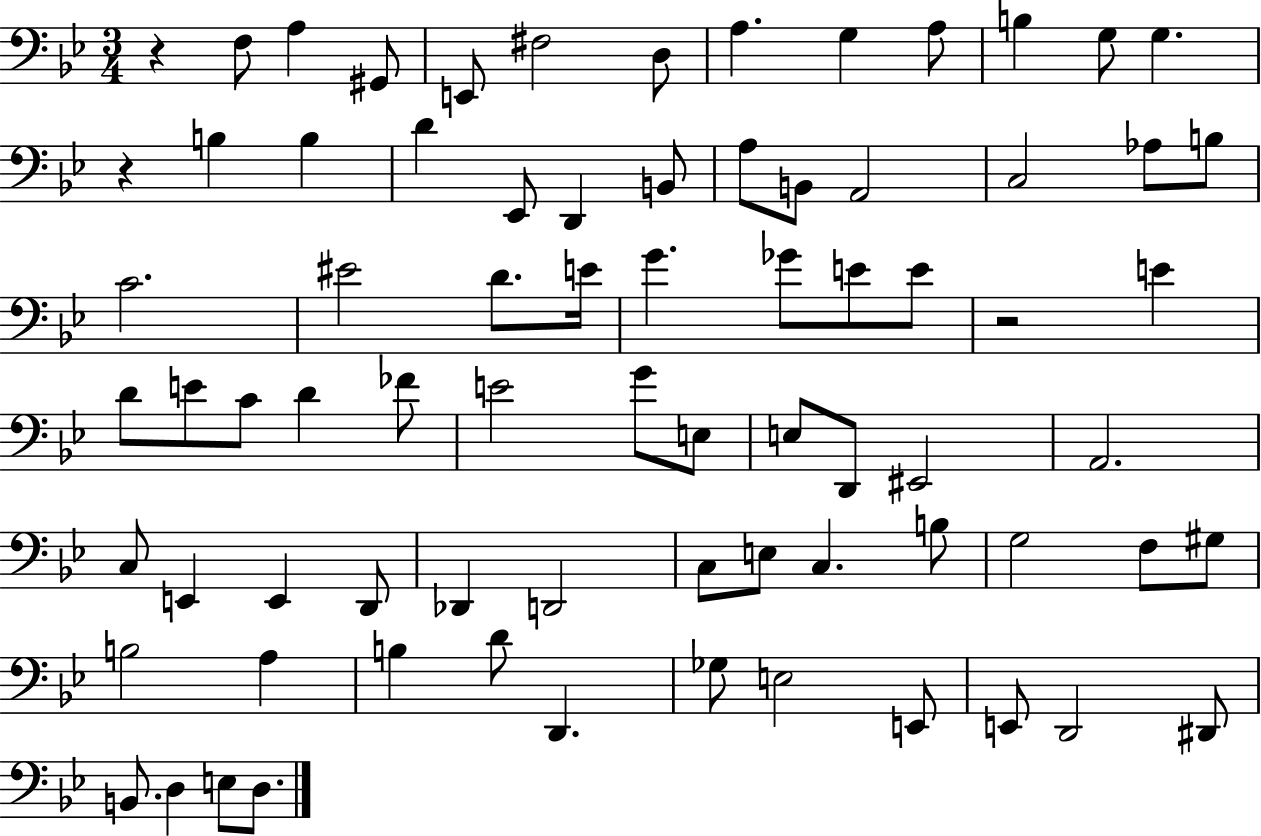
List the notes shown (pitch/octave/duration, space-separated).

R/q F3/e A3/q G#2/e E2/e F#3/h D3/e A3/q. G3/q A3/e B3/q G3/e G3/q. R/q B3/q B3/q D4/q Eb2/e D2/q B2/e A3/e B2/e A2/h C3/h Ab3/e B3/e C4/h. E#4/h D4/e. E4/s G4/q. Gb4/e E4/e E4/e R/h E4/q D4/e E4/e C4/e D4/q Fb4/e E4/h G4/e E3/e E3/e D2/e E#2/h A2/h. C3/e E2/q E2/q D2/e Db2/q D2/h C3/e E3/e C3/q. B3/e G3/h F3/e G#3/e B3/h A3/q B3/q D4/e D2/q. Gb3/e E3/h E2/e E2/e D2/h D#2/e B2/e. D3/q E3/e D3/e.